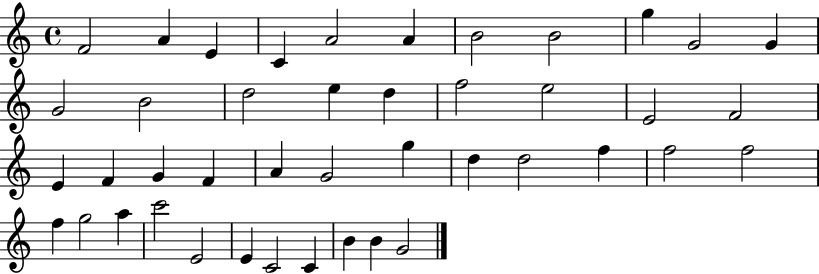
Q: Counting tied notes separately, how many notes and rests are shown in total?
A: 43